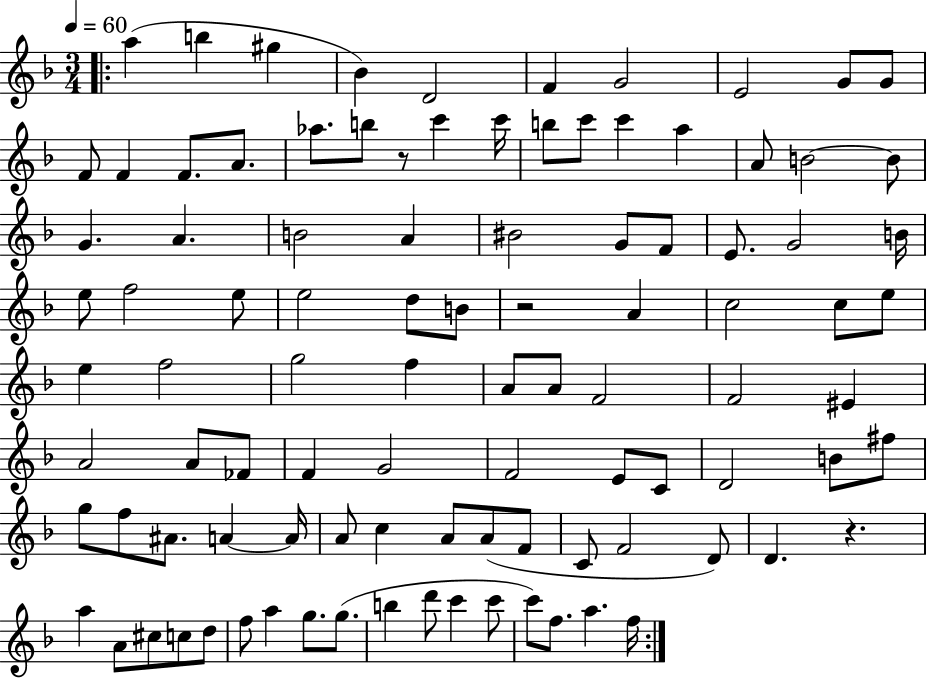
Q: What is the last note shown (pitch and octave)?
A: F5